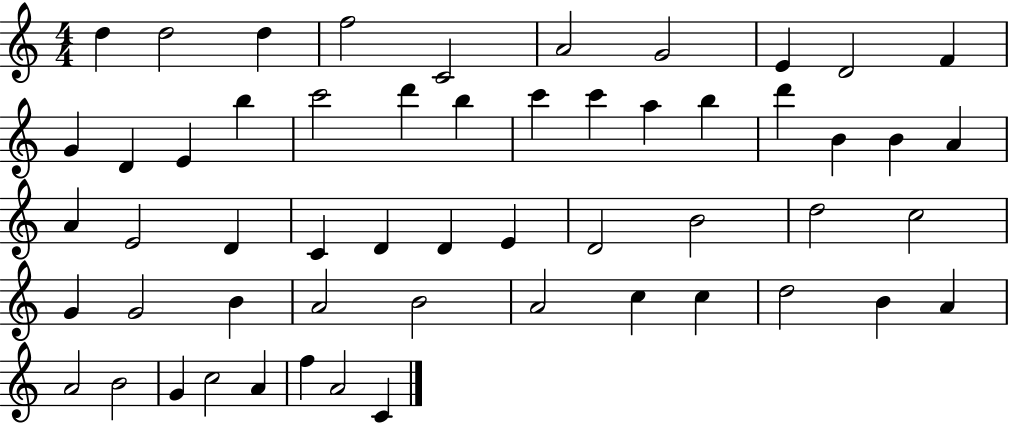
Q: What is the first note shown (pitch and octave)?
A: D5